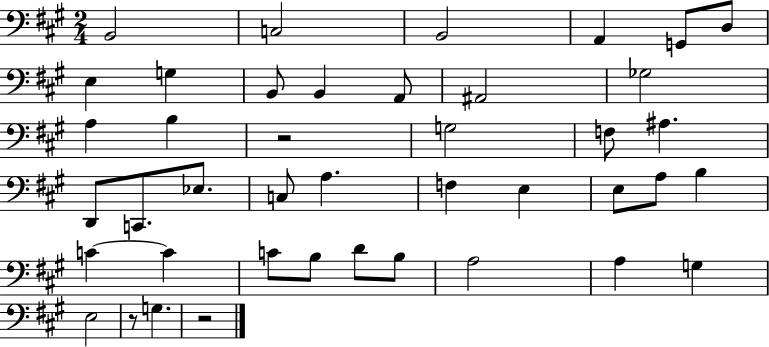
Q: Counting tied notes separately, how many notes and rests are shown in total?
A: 42